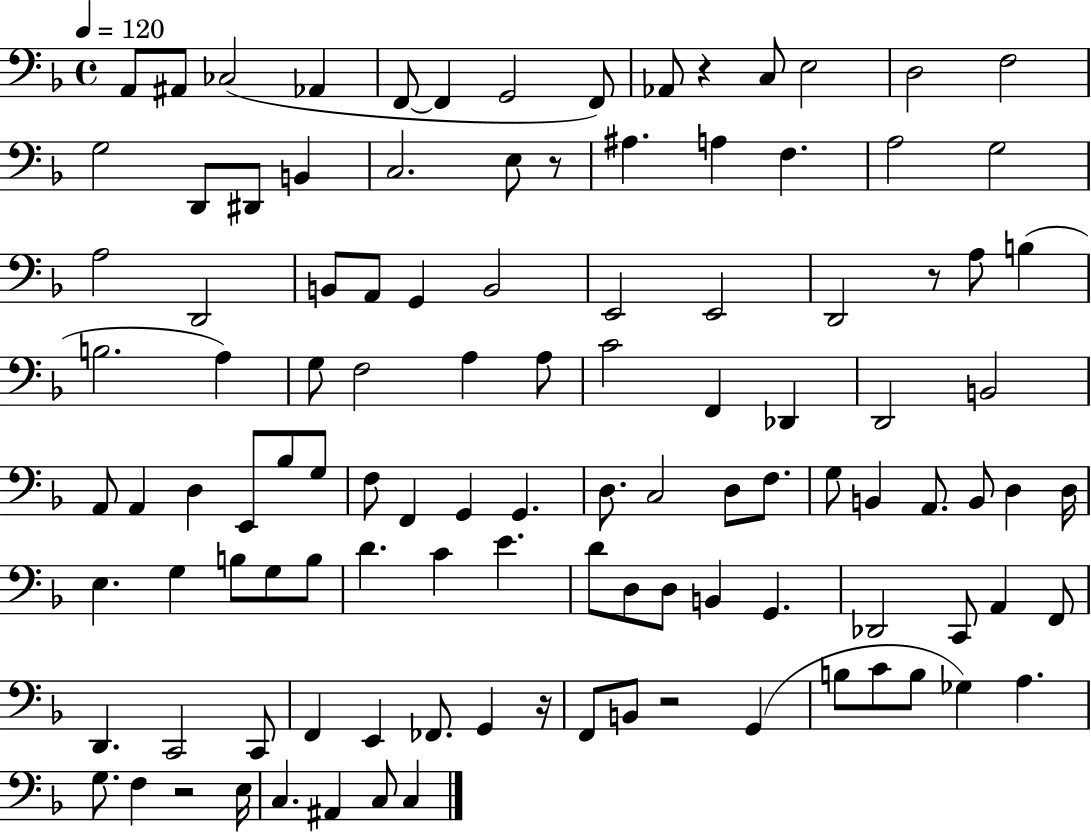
{
  \clef bass
  \time 4/4
  \defaultTimeSignature
  \key f \major
  \tempo 4 = 120
  a,8 ais,8 ces2( aes,4 | f,8~ f,4 g,2 f,8) | aes,8 r4 c8 e2 | d2 f2 | \break g2 d,8 dis,8 b,4 | c2. e8 r8 | ais4. a4 f4. | a2 g2 | \break a2 d,2 | b,8 a,8 g,4 b,2 | e,2 e,2 | d,2 r8 a8 b4( | \break b2. a4) | g8 f2 a4 a8 | c'2 f,4 des,4 | d,2 b,2 | \break a,8 a,4 d4 e,8 bes8 g8 | f8 f,4 g,4 g,4. | d8. c2 d8 f8. | g8 b,4 a,8. b,8 d4 d16 | \break e4. g4 b8 g8 b8 | d'4. c'4 e'4. | d'8 d8 d8 b,4 g,4. | des,2 c,8 a,4 f,8 | \break d,4. c,2 c,8 | f,4 e,4 fes,8. g,4 r16 | f,8 b,8 r2 g,4( | b8 c'8 b8 ges4) a4. | \break g8. f4 r2 e16 | c4. ais,4 c8 c4 | \bar "|."
}